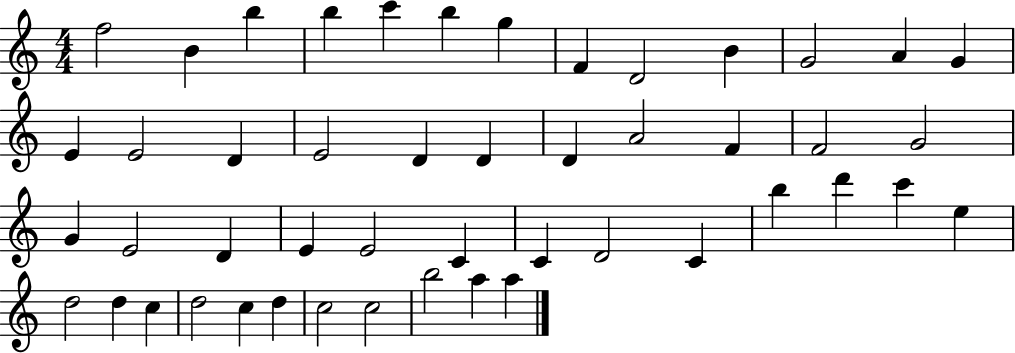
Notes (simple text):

F5/h B4/q B5/q B5/q C6/q B5/q G5/q F4/q D4/h B4/q G4/h A4/q G4/q E4/q E4/h D4/q E4/h D4/q D4/q D4/q A4/h F4/q F4/h G4/h G4/q E4/h D4/q E4/q E4/h C4/q C4/q D4/h C4/q B5/q D6/q C6/q E5/q D5/h D5/q C5/q D5/h C5/q D5/q C5/h C5/h B5/h A5/q A5/q